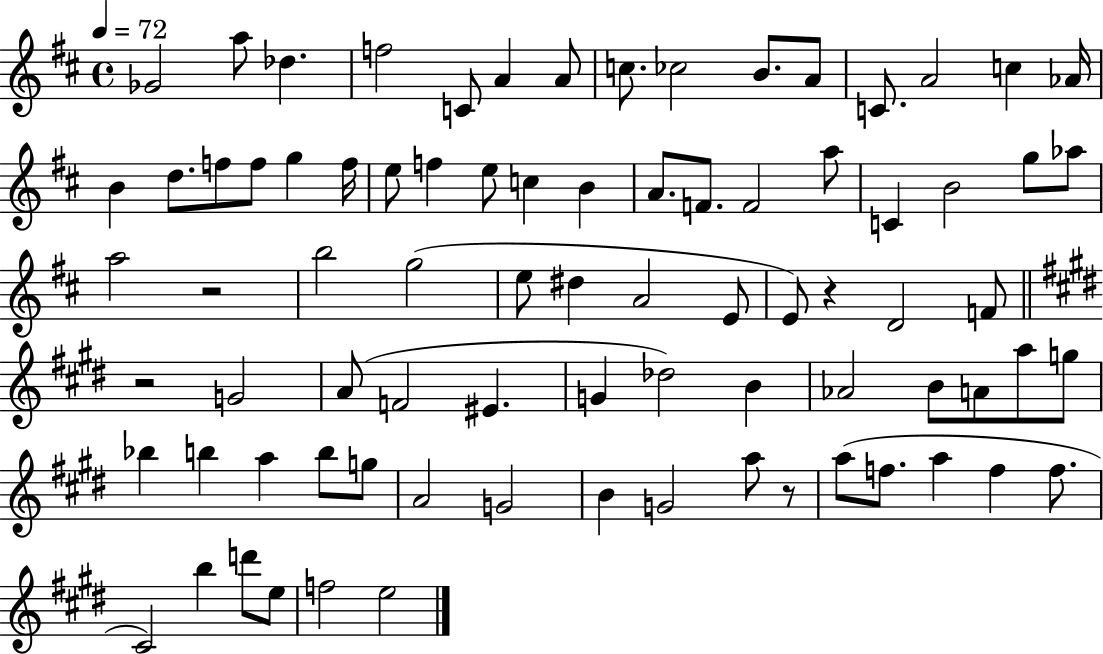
Gb4/h A5/e Db5/q. F5/h C4/e A4/q A4/e C5/e. Cb5/h B4/e. A4/e C4/e. A4/h C5/q Ab4/s B4/q D5/e. F5/e F5/e G5/q F5/s E5/e F5/q E5/e C5/q B4/q A4/e. F4/e. F4/h A5/e C4/q B4/h G5/e Ab5/e A5/h R/h B5/h G5/h E5/e D#5/q A4/h E4/e E4/e R/q D4/h F4/e R/h G4/h A4/e F4/h E#4/q. G4/q Db5/h B4/q Ab4/h B4/e A4/e A5/e G5/e Bb5/q B5/q A5/q B5/e G5/e A4/h G4/h B4/q G4/h A5/e R/e A5/e F5/e. A5/q F5/q F5/e. C#4/h B5/q D6/e E5/e F5/h E5/h